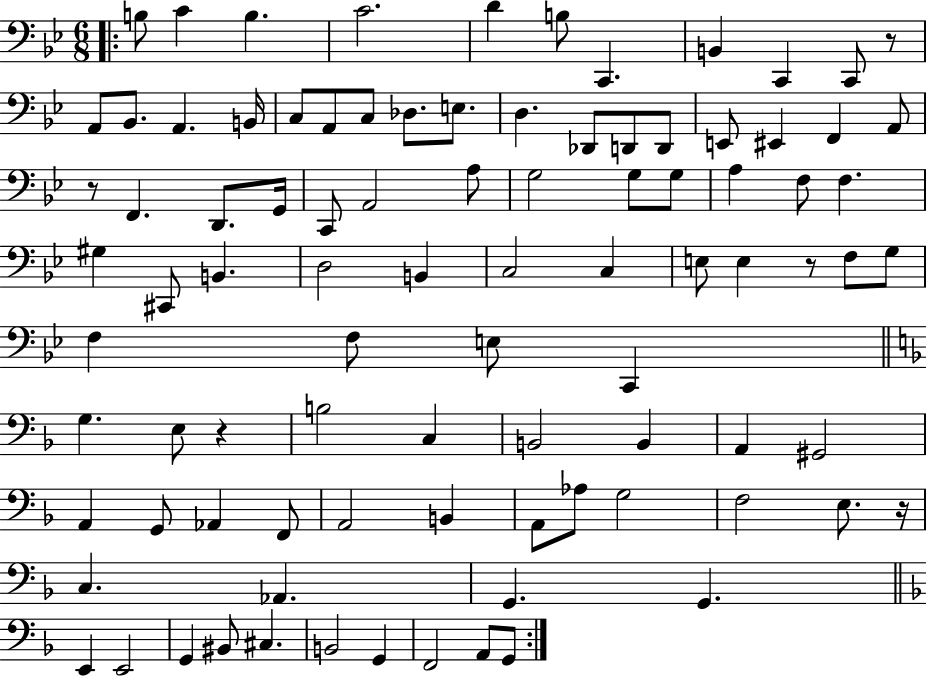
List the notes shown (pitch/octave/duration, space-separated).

B3/e C4/q B3/q. C4/h. D4/q B3/e C2/q. B2/q C2/q C2/e R/e A2/e Bb2/e. A2/q. B2/s C3/e A2/e C3/e Db3/e. E3/e. D3/q. Db2/e D2/e D2/e E2/e E#2/q F2/q A2/e R/e F2/q. D2/e. G2/s C2/e A2/h A3/e G3/h G3/e G3/e A3/q F3/e F3/q. G#3/q C#2/e B2/q. D3/h B2/q C3/h C3/q E3/e E3/q R/e F3/e G3/e F3/q F3/e E3/e C2/q G3/q. E3/e R/q B3/h C3/q B2/h B2/q A2/q G#2/h A2/q G2/e Ab2/q F2/e A2/h B2/q A2/e Ab3/e G3/h F3/h E3/e. R/s C3/q. Ab2/q. G2/q. G2/q. E2/q E2/h G2/q B#2/e C#3/q. B2/h G2/q F2/h A2/e G2/e